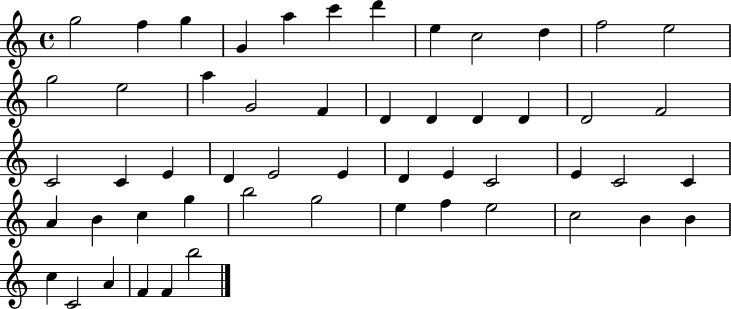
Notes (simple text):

G5/h F5/q G5/q G4/q A5/q C6/q D6/q E5/q C5/h D5/q F5/h E5/h G5/h E5/h A5/q G4/h F4/q D4/q D4/q D4/q D4/q D4/h F4/h C4/h C4/q E4/q D4/q E4/h E4/q D4/q E4/q C4/h E4/q C4/h C4/q A4/q B4/q C5/q G5/q B5/h G5/h E5/q F5/q E5/h C5/h B4/q B4/q C5/q C4/h A4/q F4/q F4/q B5/h